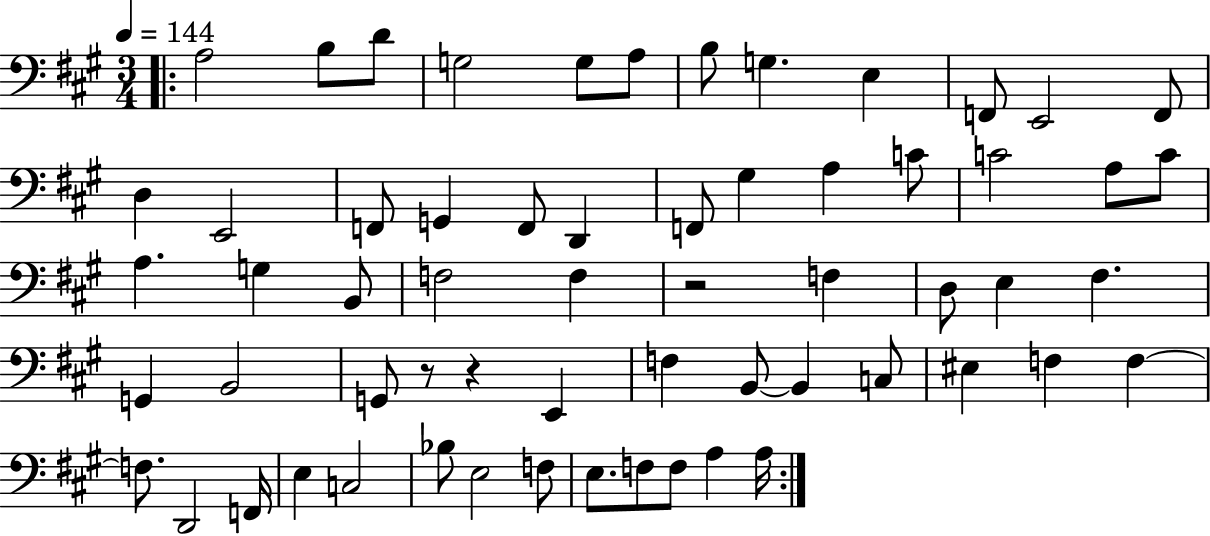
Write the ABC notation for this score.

X:1
T:
M:3/4
L:1/8
Q:1/4=144
K:A clef=bass
|: A,4 B, D | =G,4 =G, A, | B, =G,3 E,2 | =F,, E,,4 =F,, |
D,2 E,,4 | =F,, =G,,2 =F,, D,,2 | =F,, G,2 A,2 =C | =C4 A, =C |
A,3 =G,2 B,, | =F,4 =F,2 | z4 =F,2 | D, E,2 F,3 |
=G,,2 B,,4 | =G,, z z2 E,,2 | =F,2 B,,- B,,2 =C, | ^E,2 =F,2 =F,2- |
=F,3/2 D,,4 =F,,/2 | E,2 =C,4 | _B, E,4 =F, | E,3/2 =F, =F, A,2 A,/2 :|